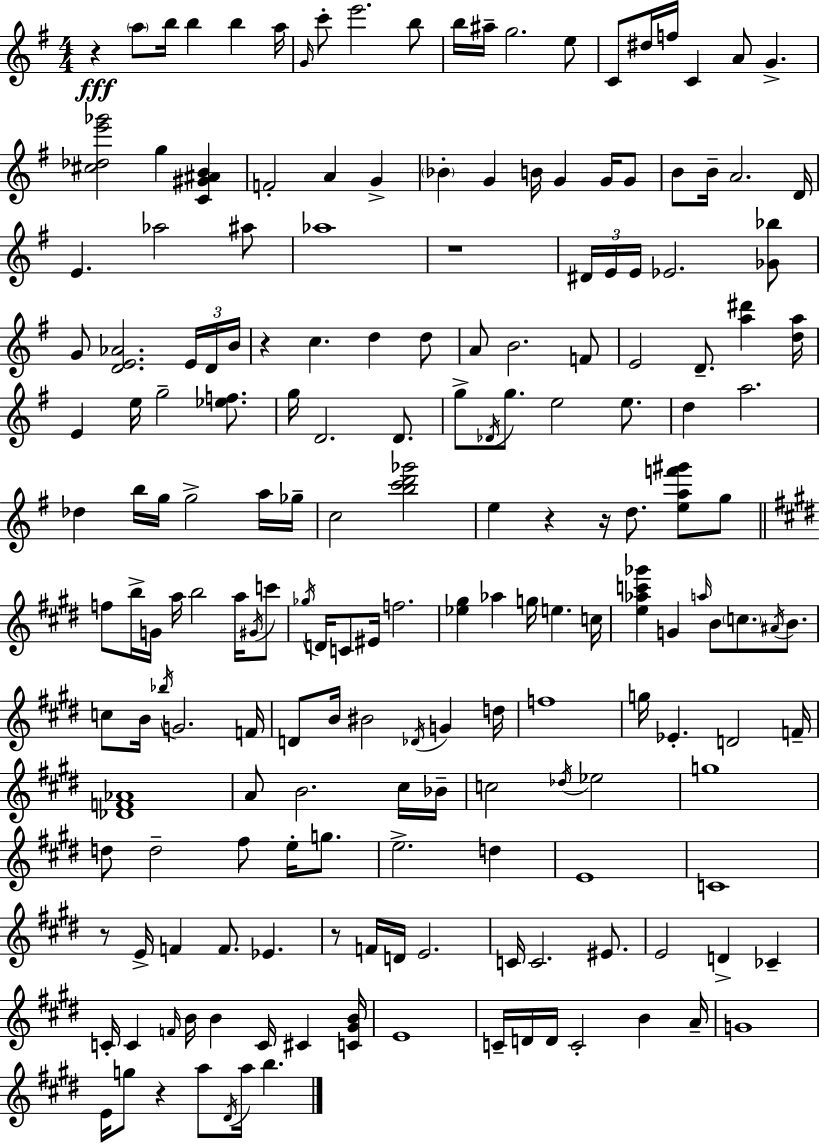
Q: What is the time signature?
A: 4/4